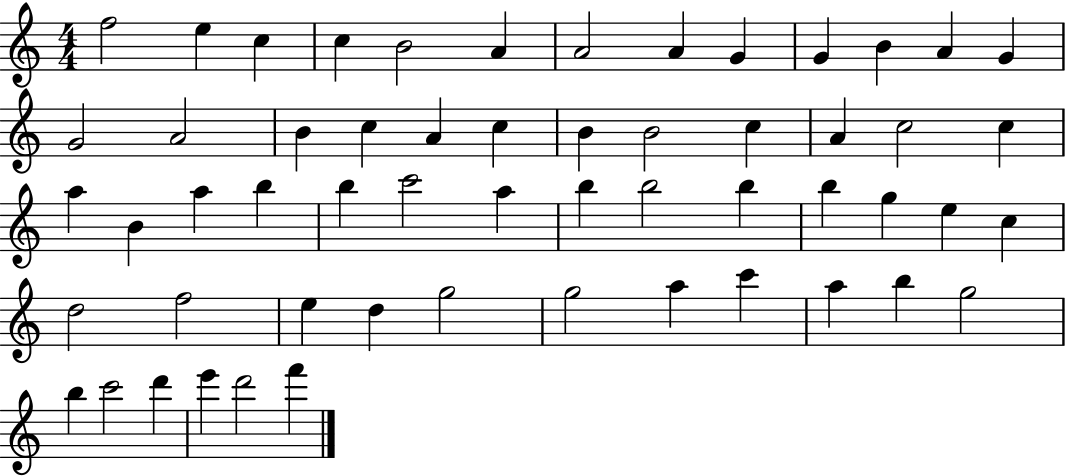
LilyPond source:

{
  \clef treble
  \numericTimeSignature
  \time 4/4
  \key c \major
  f''2 e''4 c''4 | c''4 b'2 a'4 | a'2 a'4 g'4 | g'4 b'4 a'4 g'4 | \break g'2 a'2 | b'4 c''4 a'4 c''4 | b'4 b'2 c''4 | a'4 c''2 c''4 | \break a''4 b'4 a''4 b''4 | b''4 c'''2 a''4 | b''4 b''2 b''4 | b''4 g''4 e''4 c''4 | \break d''2 f''2 | e''4 d''4 g''2 | g''2 a''4 c'''4 | a''4 b''4 g''2 | \break b''4 c'''2 d'''4 | e'''4 d'''2 f'''4 | \bar "|."
}